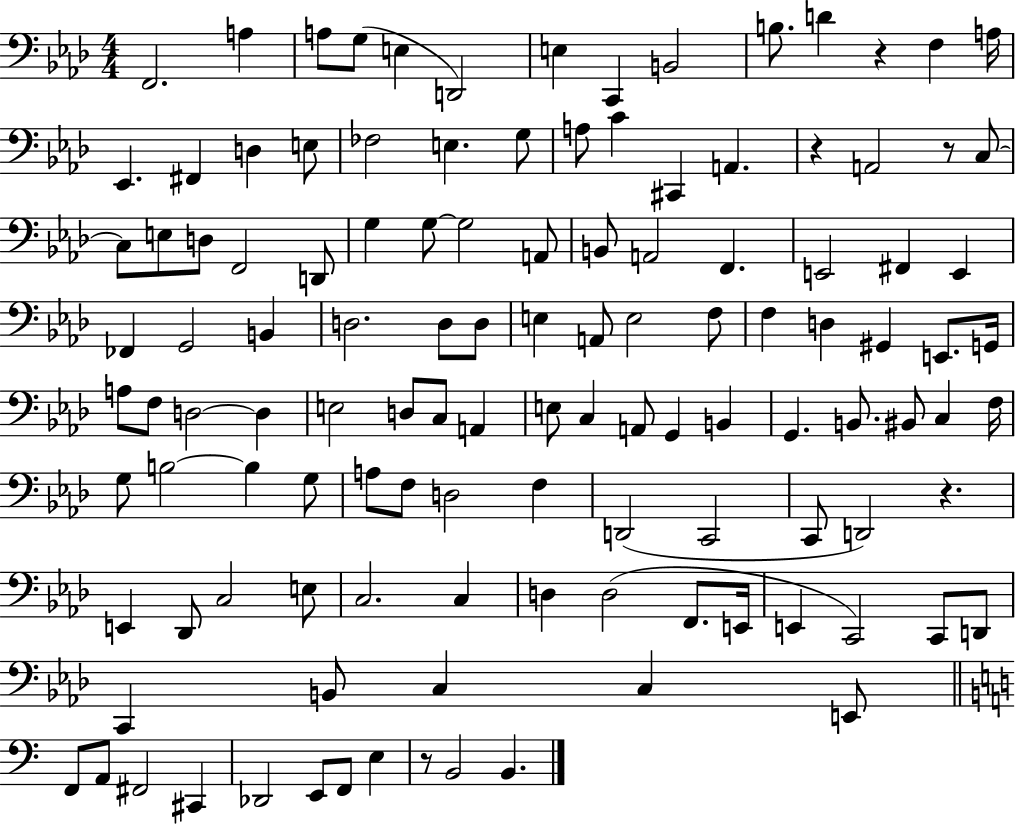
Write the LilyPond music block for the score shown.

{
  \clef bass
  \numericTimeSignature
  \time 4/4
  \key aes \major
  f,2. a4 | a8 g8( e4 d,2) | e4 c,4 b,2 | b8. d'4 r4 f4 a16 | \break ees,4. fis,4 d4 e8 | fes2 e4. g8 | a8 c'4 cis,4 a,4. | r4 a,2 r8 c8~ | \break c8 e8 d8 f,2 d,8 | g4 g8~ g2 a,8 | b,8 a,2 f,4. | e,2 fis,4 e,4 | \break fes,4 g,2 b,4 | d2. d8 d8 | e4 a,8 e2 f8 | f4 d4 gis,4 e,8. g,16 | \break a8 f8 d2~ d4 | e2 d8 c8 a,4 | e8 c4 a,8 g,4 b,4 | g,4. b,8. bis,8 c4 f16 | \break g8 b2~ b4 g8 | a8 f8 d2 f4 | d,2( c,2 | c,8 d,2) r4. | \break e,4 des,8 c2 e8 | c2. c4 | d4 d2( f,8. e,16 | e,4 c,2) c,8 d,8 | \break c,4 b,8 c4 c4 e,8 | \bar "||" \break \key c \major f,8 a,8 fis,2 cis,4 | des,2 e,8 f,8 e4 | r8 b,2 b,4. | \bar "|."
}